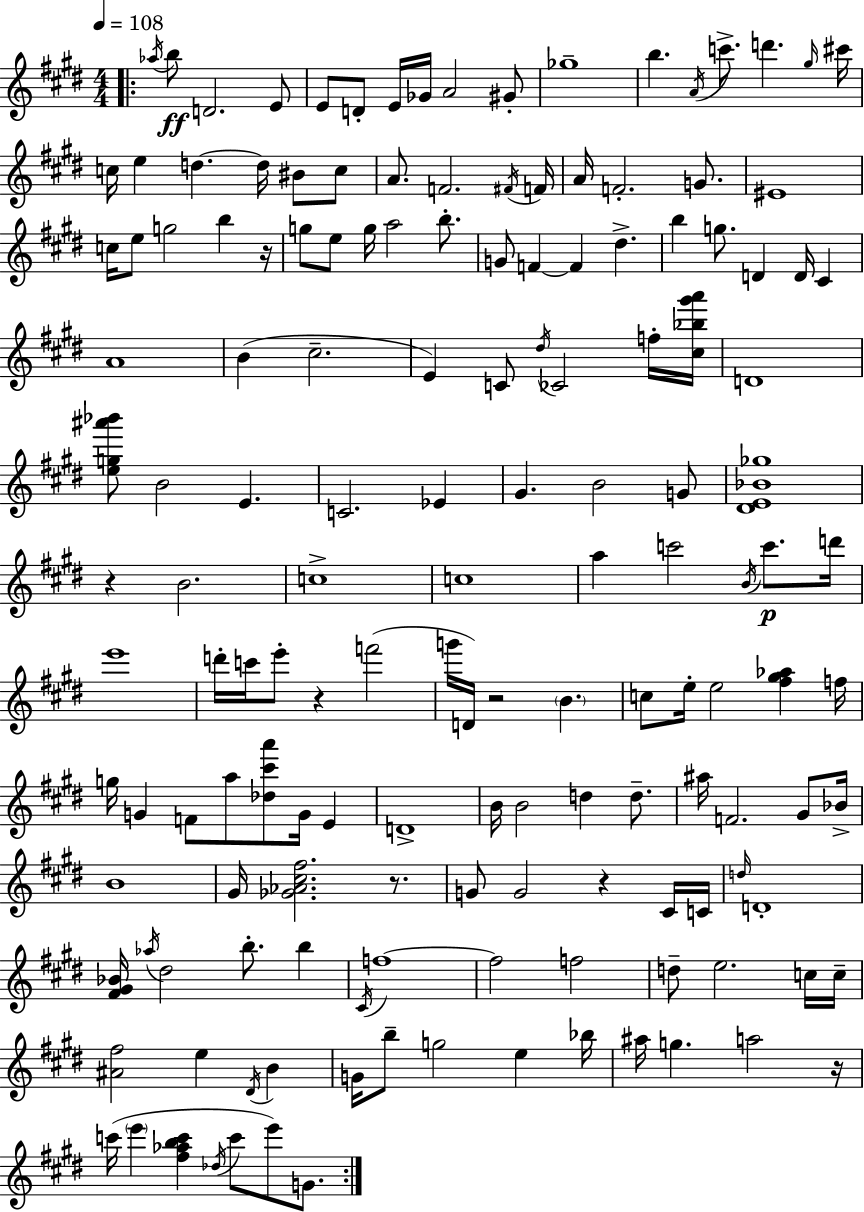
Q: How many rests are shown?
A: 7